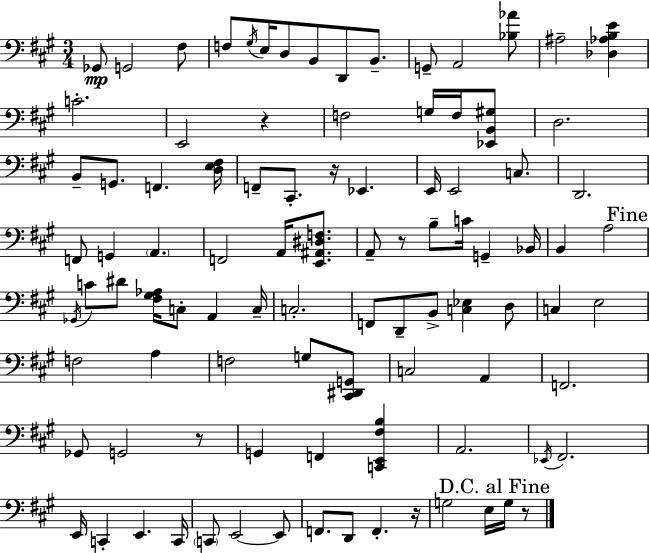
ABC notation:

X:1
T:
M:3/4
L:1/8
K:A clef=bass
!mp!_G,, =G,,4 F, | =F, {/G,/2} E,/2 D, B,, D,, !tenuto!B,,3/2 | !tenuto!=G,, A,,4 [_B,_A] | !tenuto!^A,4 [_D,_A,B,E]2 |
.=C6 | E,,4 z2 | =F,4 =G,/2 =F,/2 [_E,,B,,^G,] | D,6 |
!tenuto!B,, =G,,3/2 =F,,3 [D,E,^F,]/2 | !tenuto!=F,, .C,,3/2 z/2 _E,,3 | E,,/2 E,,4 =C,3/2 | D,,6 |
=F,, =G,,2 A,,3 | =F,,4 A,,/2 [E,,^A,,^D,=F,]3/2 | !tenuto!A,, z !tenuto!B, =C/2 !tenuto!=G,,2 _B,,/2 | B,,2 A,4 "^Fine"|
{/_G,,/2} =C ^D [F,^G,_A,]/2 .=C, =A,,2 !tenuto!=C,/2 | .=C,6 | =F,, !tenuto!D,, !accent!B,, [=C,_E,]2 D, | =C,2 E,4 |
=F,4 A,2 | =F,4 =G, [C,,^D,,=G,,] | =C,4 A,,2 | =F,,6 |
_G,, =G,,4 z | =G,,2 =F,,2 [=C,,E,,^F,B,]2 | A,,6 | {/_E,,/2} F,,6 |
E,,/2 .=C,,2 E,,3 =C,,/2 | =C,, E,,4- E,, | =F,,3/2 D,, .=F,,3 z/2 | =G,4 E,/2 =G,/2 z "^D.C. al Fine"|]